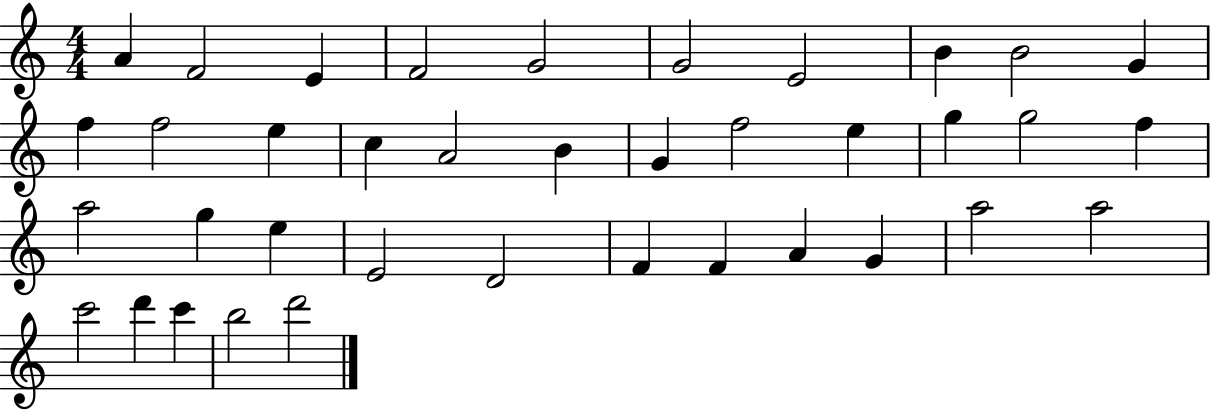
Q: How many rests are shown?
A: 0